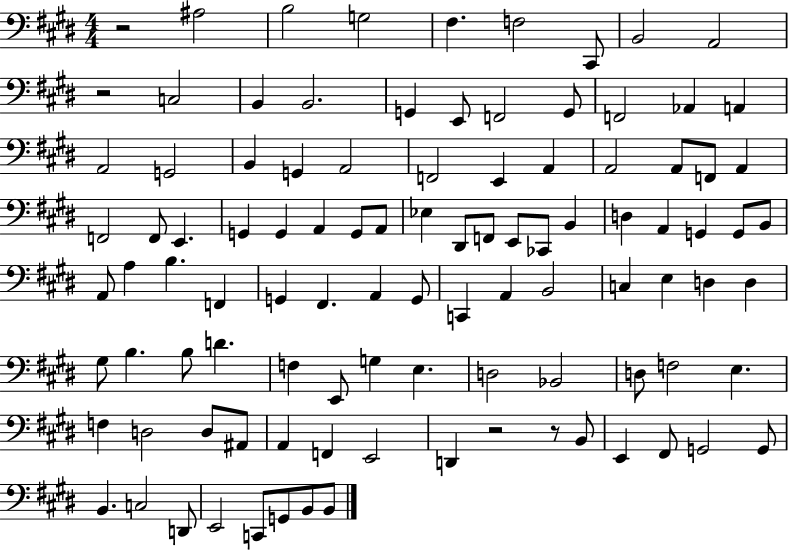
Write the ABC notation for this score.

X:1
T:
M:4/4
L:1/8
K:E clef=bass
z4 ^A,4 | B,4 =G,4 | F,3 =F,4 C,, | B,,4 A,,4 |
z4 =C,4 | B,,2 B,,6 | =G,,2 E,, =F,,4 =G,, | =F,,4 _A,,2 =A,,2 |
A,,4 =G,,4 | B,,2 =G,,2 A,,4 | =F,,4 E,,2 A,,2 | A,,4 A,, =F,, A,,2 |
=F,,4 =F,, E,,3 | =G,,2 =G,,2 A,,2 =G,, A,, | _E,2 D,, =F,, =E,, _C,, B,,2 | =D,2 A,,2 =G,,2 =G,, B,, |
A,, A,2 B,3 =F,,2 | =G,,2 F,,3 A,,2 =G,, | =C,,2 A,,2 B,,4 | =C,2 E,2 =D,2 =D,2 |
G, B,3 B, =D3 | =F,2 E,, =G,2 E,3 | =D,4 _B,,4 | =D, =F,4 E,3 |
=F,2 =D,4 =D, ^A,, | A,,2 =F,,2 E,,4 | =D,,2 z4 z B,, | E,,2 F,, =G,,4 =G,, |
B,,3 =C,4 =D,, | E,,4 =C,, =G,, B,, B,, |]